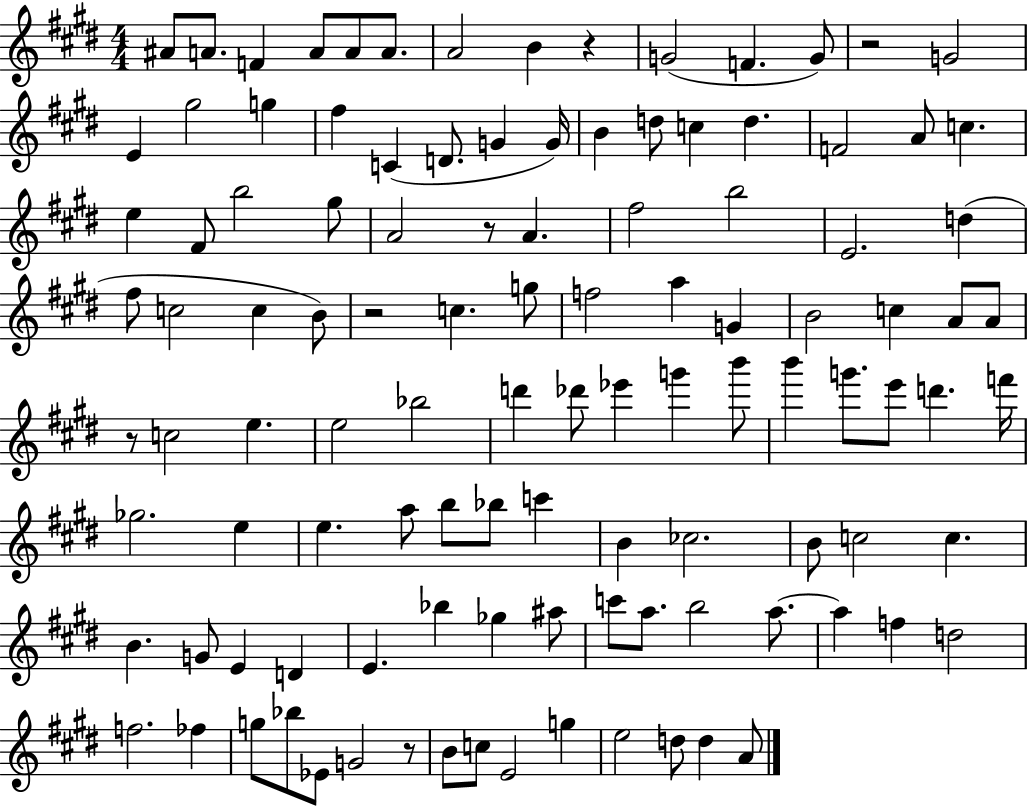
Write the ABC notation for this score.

X:1
T:
M:4/4
L:1/8
K:E
^A =A3/2 =F2 =A =A =A3/2 | A4 B2 z2 | (=G4 =F3 =G) | z4 =G4 |
E2 g4 =g2 | f2 (=C2 =D3/2 =G2 =G/2) | B2 =d =c2 =d3 | =F4 A =c3 |
e2 F b4 g | A4 z A3 | f4 b4 | E6 (=d2 |
f =c4 =c2 B) | z4 =c3 =g | =f4 a2 =G2 | B4 =c2 A A |
z =c4 e3 | e4 _b4 | =d'2 _d' _e'2 =g'2 b' | b'2 =g'3/2 e' =d'3 =f'/2 |
_g6 e2 | e3 a b _b =c'2 | B2 _c6 | B =c4 =c3 |
B3 =G E2 =D2 | E3 _b2 _g2 ^a | =c' a3/2 b4 a3/2- | a2 =f2 =d4 |
=f6 _f2 | =g _b _E =G4 z | B =c E4 =g2 | e4 =d =d2 A |]